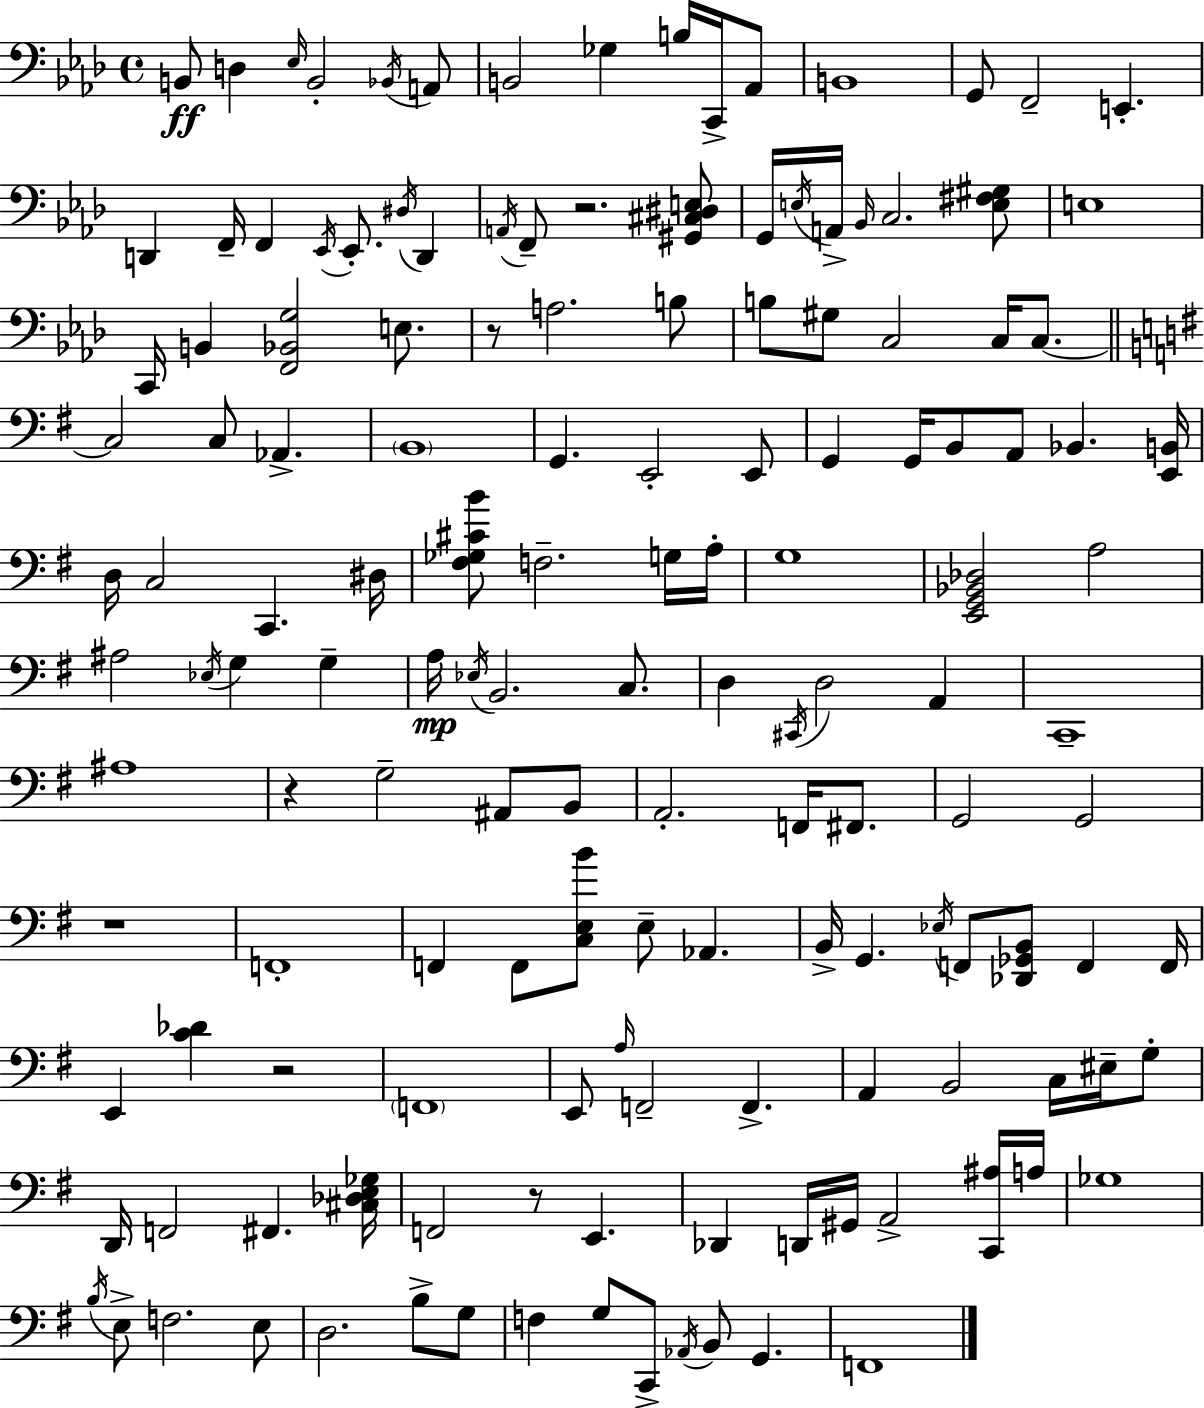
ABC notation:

X:1
T:
M:C
L:1/8
K:Fm clef=bass
!ff!=B,, =D,2 {E,/2} .=B,,4 {/_B,,/2} =A,, | =B,,4 _G,2 =B,/2 !accent!C,,/2 A,, | =B,,8 | G,, !tenuto!F,,4 .=E,,3 |
=D,,2 !tenuto!F,,/2 F,,2 {/E,,/2} .E,,3/2 {/^D,/2} =D,,2 | {/=A,,/2} !tenuto!F,, z6 [^G,,^C,^D,=E,] | G,,/2 {/=E,/2} !accent!=A,,/2 {B,,/2} C,6 [=E,^F,^G,] | =E,8 |
C,,/2 =B,,2 [F,,_B,,G,]4 =E,3/2 | z =A,6 =B, | =B, ^G, C,4 C,/2 C,3/2- ||
K:Em clef=bass
C,4 C, !accent!_A,,3 | B,,8 | G,,3 .E,,4 E,, | G,,2 G,,/2 B,, A,, _B,,3 [E,,=B,,]/2 |
D,/2 C,4 C,,3 ^D,/2 | [F,_G,^CB] !tenuto!=F,6 =G,/2 .A,/2 | G,8 | [E,,G,,_B,,_D,]4 A,4 |
^A,4 {/_E,/2} G,2 !tenuto!G,2 | !mp!A,/2 {/_E,/2} B,,6 C,3/2 | D,2 {/^C,,/2} D,4 A,,2 | !tenuto!C,,8 |
^A,8 | z2 !tenuto!G,4 ^A,, B,, | .A,,6 =F,,/2 ^F,,3/2 | G,,4 G,,4 |
z8 | .=F,,8 | =F,,2 =F,, [C,E,B] !tenuto!E, _A,,3 | !accent!B,,/2 G,,3 {/_E,/2} =F,, [_D,,_G,,B,,] =F,,2 =F,,/2 |
E,,2 [C_D]2 z4 | =F,,8 | E,, {A,/2} !tenuto!=F,,4 !accent!=F,,3 | A,,2 B,,4 C,/2 !tenuto!^E,/2 .G, |
D,,/2 =F,,4 ^F,,3 [^C,_D,E,_G,]/2 | =F,,4 z E,,3 | _D,,2 =D,,/2 ^G,,/2 !accent!A,,4 [C,,^A,]/2 =A,/2 | _G,8 |
{/B,/2} !accent!E, =F,6 E, | D,6 !accent!B, G, | =F,2 G, !accent!C,, {/_A,,/2} B,, G,,3 | =F,,8 |]